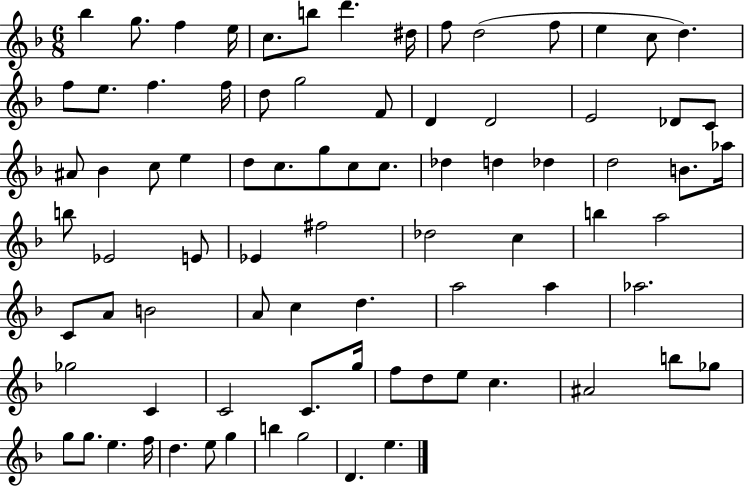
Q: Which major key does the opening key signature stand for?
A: F major